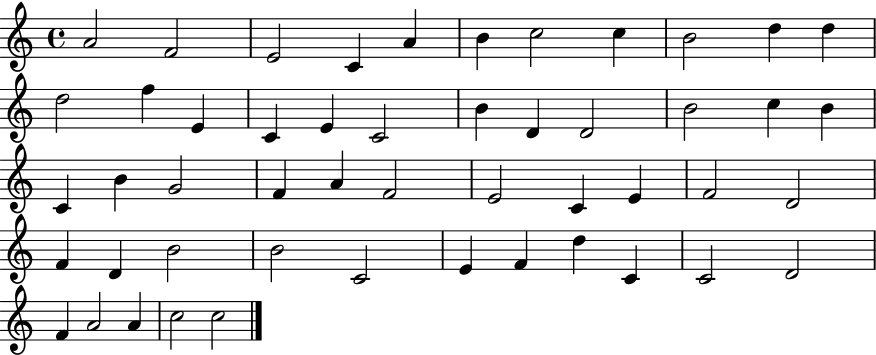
X:1
T:
M:C
L:1/8
K:C
A4 F4 | E4 C2 A2 | B2 c4 c2 | B4 d2 d2 |
d4 f2 E2 | C2 E2 C4 | B2 D2 D4 | B4 c2 B2 |
C2 B2 G4 | F2 A2 F4 | E4 C2 E2 | F4 D4 |
F2 D2 B4 | B4 C4 | E2 F2 d2 C2 | C4 D4 |
F2 A4 A2 | c4 c4 |]